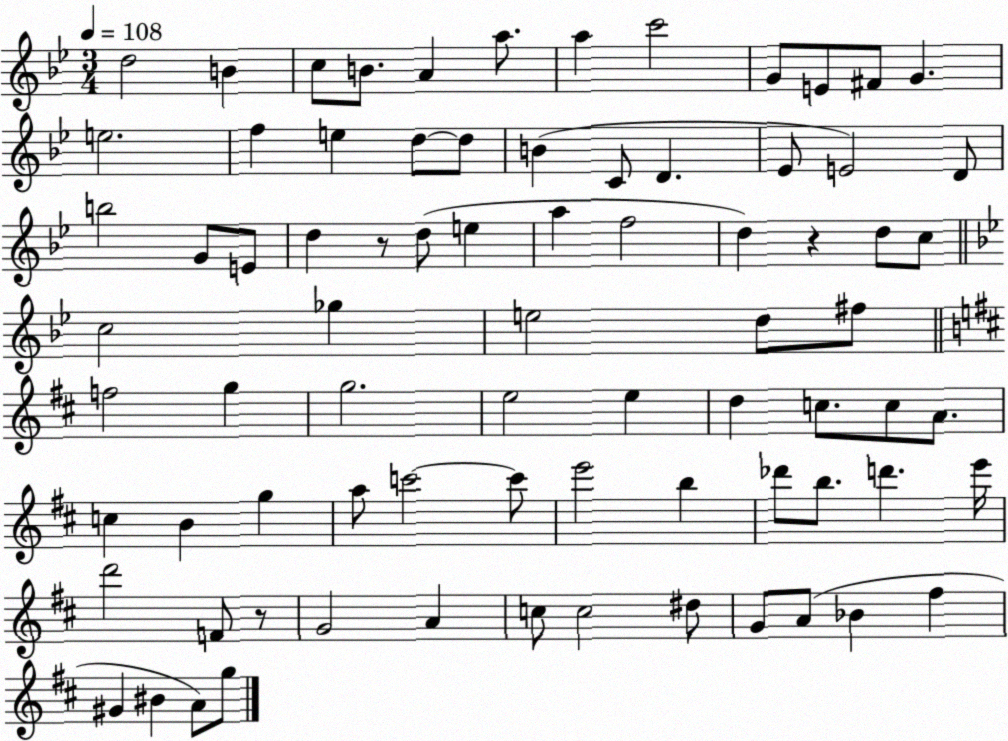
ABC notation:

X:1
T:
M:3/4
L:1/8
Q:1/4=108
K:Bb
d4 =B2 | c =B3/2 A2 a3/2 | a2 c'4 | G =E ^F G3 |
=e6 | f2 =e2 d- d | (=B2 C D3 | E =E4) D |
=b4 G =E | d2 z (d =e2 | a2 f4 | d2) z2 d c ||
K:Bb
c4 _g2 | =e4 d ^f ||
K:Bm
=f4 g2 | g6 | e4 e2 | d2 =c3/2 =c A3/2 |
=c2 B2 g2 | a =c'4- =c' | e'4 b2 | _d' b3/2 =d'3 e'/2 |
d'4 =F z | G4 A2 | =c =c4 ^d | G (A _B2 f2 |
^G2 ^B2 A) =g |]